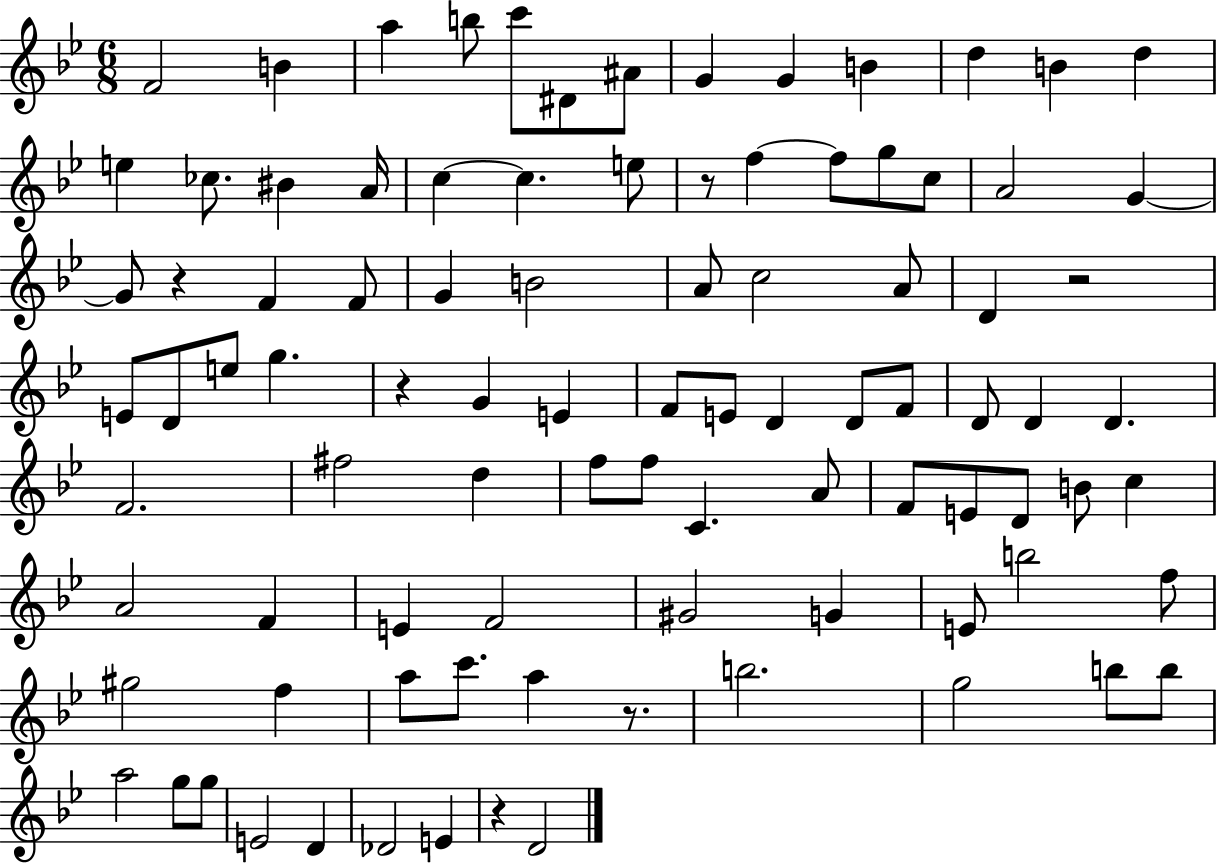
F4/h B4/q A5/q B5/e C6/e D#4/e A#4/e G4/q G4/q B4/q D5/q B4/q D5/q E5/q Cb5/e. B#4/q A4/s C5/q C5/q. E5/e R/e F5/q F5/e G5/e C5/e A4/h G4/q G4/e R/q F4/q F4/e G4/q B4/h A4/e C5/h A4/e D4/q R/h E4/e D4/e E5/e G5/q. R/q G4/q E4/q F4/e E4/e D4/q D4/e F4/e D4/e D4/q D4/q. F4/h. F#5/h D5/q F5/e F5/e C4/q. A4/e F4/e E4/e D4/e B4/e C5/q A4/h F4/q E4/q F4/h G#4/h G4/q E4/e B5/h F5/e G#5/h F5/q A5/e C6/e. A5/q R/e. B5/h. G5/h B5/e B5/e A5/h G5/e G5/e E4/h D4/q Db4/h E4/q R/q D4/h